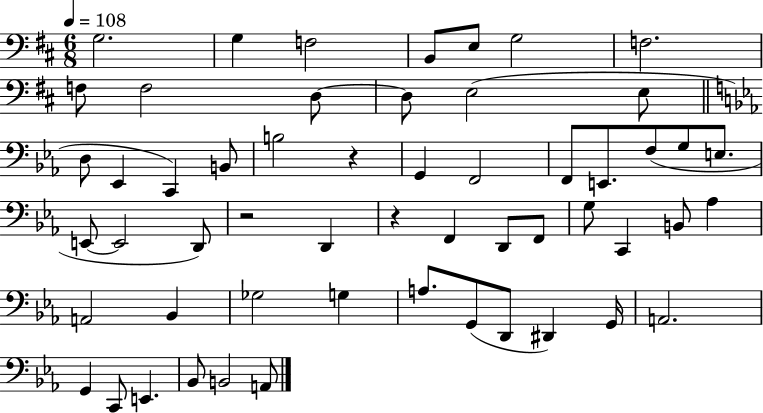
{
  \clef bass
  \numericTimeSignature
  \time 6/8
  \key d \major
  \tempo 4 = 108
  g2. | g4 f2 | b,8 e8 g2 | f2. | \break f8 f2 d8~ | d8 e2( e8 | \bar "||" \break \key ees \major d8 ees,4 c,4) b,8 | b2 r4 | g,4 f,2 | f,8 e,8. f8( g8 e8. | \break e,8~ e,2 d,8) | r2 d,4 | r4 f,4 d,8 f,8 | g8 c,4 b,8 aes4 | \break a,2 bes,4 | ges2 g4 | a8. g,8( d,8 dis,4) g,16 | a,2. | \break g,4 c,8 e,4. | bes,8 b,2 a,8 | \bar "|."
}